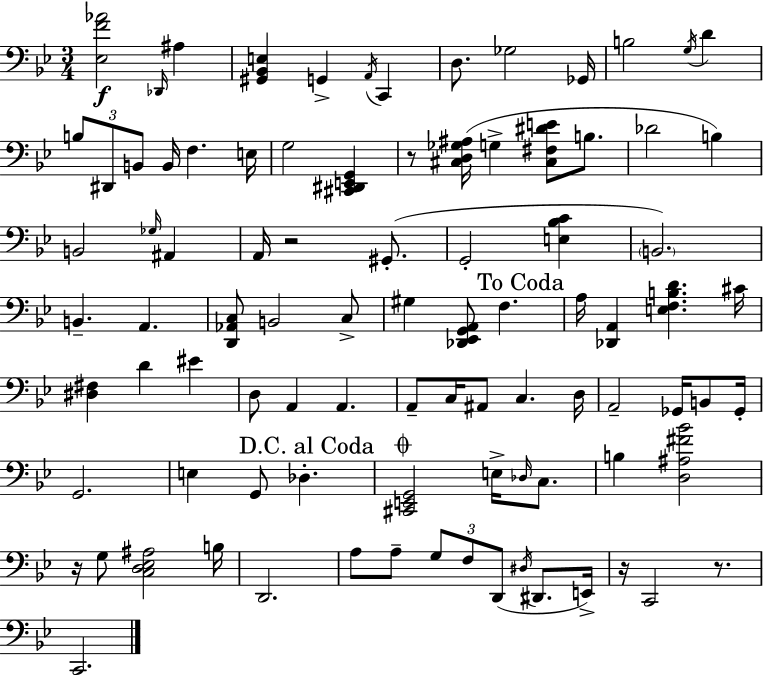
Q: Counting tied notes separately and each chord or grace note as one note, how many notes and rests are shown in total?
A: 91